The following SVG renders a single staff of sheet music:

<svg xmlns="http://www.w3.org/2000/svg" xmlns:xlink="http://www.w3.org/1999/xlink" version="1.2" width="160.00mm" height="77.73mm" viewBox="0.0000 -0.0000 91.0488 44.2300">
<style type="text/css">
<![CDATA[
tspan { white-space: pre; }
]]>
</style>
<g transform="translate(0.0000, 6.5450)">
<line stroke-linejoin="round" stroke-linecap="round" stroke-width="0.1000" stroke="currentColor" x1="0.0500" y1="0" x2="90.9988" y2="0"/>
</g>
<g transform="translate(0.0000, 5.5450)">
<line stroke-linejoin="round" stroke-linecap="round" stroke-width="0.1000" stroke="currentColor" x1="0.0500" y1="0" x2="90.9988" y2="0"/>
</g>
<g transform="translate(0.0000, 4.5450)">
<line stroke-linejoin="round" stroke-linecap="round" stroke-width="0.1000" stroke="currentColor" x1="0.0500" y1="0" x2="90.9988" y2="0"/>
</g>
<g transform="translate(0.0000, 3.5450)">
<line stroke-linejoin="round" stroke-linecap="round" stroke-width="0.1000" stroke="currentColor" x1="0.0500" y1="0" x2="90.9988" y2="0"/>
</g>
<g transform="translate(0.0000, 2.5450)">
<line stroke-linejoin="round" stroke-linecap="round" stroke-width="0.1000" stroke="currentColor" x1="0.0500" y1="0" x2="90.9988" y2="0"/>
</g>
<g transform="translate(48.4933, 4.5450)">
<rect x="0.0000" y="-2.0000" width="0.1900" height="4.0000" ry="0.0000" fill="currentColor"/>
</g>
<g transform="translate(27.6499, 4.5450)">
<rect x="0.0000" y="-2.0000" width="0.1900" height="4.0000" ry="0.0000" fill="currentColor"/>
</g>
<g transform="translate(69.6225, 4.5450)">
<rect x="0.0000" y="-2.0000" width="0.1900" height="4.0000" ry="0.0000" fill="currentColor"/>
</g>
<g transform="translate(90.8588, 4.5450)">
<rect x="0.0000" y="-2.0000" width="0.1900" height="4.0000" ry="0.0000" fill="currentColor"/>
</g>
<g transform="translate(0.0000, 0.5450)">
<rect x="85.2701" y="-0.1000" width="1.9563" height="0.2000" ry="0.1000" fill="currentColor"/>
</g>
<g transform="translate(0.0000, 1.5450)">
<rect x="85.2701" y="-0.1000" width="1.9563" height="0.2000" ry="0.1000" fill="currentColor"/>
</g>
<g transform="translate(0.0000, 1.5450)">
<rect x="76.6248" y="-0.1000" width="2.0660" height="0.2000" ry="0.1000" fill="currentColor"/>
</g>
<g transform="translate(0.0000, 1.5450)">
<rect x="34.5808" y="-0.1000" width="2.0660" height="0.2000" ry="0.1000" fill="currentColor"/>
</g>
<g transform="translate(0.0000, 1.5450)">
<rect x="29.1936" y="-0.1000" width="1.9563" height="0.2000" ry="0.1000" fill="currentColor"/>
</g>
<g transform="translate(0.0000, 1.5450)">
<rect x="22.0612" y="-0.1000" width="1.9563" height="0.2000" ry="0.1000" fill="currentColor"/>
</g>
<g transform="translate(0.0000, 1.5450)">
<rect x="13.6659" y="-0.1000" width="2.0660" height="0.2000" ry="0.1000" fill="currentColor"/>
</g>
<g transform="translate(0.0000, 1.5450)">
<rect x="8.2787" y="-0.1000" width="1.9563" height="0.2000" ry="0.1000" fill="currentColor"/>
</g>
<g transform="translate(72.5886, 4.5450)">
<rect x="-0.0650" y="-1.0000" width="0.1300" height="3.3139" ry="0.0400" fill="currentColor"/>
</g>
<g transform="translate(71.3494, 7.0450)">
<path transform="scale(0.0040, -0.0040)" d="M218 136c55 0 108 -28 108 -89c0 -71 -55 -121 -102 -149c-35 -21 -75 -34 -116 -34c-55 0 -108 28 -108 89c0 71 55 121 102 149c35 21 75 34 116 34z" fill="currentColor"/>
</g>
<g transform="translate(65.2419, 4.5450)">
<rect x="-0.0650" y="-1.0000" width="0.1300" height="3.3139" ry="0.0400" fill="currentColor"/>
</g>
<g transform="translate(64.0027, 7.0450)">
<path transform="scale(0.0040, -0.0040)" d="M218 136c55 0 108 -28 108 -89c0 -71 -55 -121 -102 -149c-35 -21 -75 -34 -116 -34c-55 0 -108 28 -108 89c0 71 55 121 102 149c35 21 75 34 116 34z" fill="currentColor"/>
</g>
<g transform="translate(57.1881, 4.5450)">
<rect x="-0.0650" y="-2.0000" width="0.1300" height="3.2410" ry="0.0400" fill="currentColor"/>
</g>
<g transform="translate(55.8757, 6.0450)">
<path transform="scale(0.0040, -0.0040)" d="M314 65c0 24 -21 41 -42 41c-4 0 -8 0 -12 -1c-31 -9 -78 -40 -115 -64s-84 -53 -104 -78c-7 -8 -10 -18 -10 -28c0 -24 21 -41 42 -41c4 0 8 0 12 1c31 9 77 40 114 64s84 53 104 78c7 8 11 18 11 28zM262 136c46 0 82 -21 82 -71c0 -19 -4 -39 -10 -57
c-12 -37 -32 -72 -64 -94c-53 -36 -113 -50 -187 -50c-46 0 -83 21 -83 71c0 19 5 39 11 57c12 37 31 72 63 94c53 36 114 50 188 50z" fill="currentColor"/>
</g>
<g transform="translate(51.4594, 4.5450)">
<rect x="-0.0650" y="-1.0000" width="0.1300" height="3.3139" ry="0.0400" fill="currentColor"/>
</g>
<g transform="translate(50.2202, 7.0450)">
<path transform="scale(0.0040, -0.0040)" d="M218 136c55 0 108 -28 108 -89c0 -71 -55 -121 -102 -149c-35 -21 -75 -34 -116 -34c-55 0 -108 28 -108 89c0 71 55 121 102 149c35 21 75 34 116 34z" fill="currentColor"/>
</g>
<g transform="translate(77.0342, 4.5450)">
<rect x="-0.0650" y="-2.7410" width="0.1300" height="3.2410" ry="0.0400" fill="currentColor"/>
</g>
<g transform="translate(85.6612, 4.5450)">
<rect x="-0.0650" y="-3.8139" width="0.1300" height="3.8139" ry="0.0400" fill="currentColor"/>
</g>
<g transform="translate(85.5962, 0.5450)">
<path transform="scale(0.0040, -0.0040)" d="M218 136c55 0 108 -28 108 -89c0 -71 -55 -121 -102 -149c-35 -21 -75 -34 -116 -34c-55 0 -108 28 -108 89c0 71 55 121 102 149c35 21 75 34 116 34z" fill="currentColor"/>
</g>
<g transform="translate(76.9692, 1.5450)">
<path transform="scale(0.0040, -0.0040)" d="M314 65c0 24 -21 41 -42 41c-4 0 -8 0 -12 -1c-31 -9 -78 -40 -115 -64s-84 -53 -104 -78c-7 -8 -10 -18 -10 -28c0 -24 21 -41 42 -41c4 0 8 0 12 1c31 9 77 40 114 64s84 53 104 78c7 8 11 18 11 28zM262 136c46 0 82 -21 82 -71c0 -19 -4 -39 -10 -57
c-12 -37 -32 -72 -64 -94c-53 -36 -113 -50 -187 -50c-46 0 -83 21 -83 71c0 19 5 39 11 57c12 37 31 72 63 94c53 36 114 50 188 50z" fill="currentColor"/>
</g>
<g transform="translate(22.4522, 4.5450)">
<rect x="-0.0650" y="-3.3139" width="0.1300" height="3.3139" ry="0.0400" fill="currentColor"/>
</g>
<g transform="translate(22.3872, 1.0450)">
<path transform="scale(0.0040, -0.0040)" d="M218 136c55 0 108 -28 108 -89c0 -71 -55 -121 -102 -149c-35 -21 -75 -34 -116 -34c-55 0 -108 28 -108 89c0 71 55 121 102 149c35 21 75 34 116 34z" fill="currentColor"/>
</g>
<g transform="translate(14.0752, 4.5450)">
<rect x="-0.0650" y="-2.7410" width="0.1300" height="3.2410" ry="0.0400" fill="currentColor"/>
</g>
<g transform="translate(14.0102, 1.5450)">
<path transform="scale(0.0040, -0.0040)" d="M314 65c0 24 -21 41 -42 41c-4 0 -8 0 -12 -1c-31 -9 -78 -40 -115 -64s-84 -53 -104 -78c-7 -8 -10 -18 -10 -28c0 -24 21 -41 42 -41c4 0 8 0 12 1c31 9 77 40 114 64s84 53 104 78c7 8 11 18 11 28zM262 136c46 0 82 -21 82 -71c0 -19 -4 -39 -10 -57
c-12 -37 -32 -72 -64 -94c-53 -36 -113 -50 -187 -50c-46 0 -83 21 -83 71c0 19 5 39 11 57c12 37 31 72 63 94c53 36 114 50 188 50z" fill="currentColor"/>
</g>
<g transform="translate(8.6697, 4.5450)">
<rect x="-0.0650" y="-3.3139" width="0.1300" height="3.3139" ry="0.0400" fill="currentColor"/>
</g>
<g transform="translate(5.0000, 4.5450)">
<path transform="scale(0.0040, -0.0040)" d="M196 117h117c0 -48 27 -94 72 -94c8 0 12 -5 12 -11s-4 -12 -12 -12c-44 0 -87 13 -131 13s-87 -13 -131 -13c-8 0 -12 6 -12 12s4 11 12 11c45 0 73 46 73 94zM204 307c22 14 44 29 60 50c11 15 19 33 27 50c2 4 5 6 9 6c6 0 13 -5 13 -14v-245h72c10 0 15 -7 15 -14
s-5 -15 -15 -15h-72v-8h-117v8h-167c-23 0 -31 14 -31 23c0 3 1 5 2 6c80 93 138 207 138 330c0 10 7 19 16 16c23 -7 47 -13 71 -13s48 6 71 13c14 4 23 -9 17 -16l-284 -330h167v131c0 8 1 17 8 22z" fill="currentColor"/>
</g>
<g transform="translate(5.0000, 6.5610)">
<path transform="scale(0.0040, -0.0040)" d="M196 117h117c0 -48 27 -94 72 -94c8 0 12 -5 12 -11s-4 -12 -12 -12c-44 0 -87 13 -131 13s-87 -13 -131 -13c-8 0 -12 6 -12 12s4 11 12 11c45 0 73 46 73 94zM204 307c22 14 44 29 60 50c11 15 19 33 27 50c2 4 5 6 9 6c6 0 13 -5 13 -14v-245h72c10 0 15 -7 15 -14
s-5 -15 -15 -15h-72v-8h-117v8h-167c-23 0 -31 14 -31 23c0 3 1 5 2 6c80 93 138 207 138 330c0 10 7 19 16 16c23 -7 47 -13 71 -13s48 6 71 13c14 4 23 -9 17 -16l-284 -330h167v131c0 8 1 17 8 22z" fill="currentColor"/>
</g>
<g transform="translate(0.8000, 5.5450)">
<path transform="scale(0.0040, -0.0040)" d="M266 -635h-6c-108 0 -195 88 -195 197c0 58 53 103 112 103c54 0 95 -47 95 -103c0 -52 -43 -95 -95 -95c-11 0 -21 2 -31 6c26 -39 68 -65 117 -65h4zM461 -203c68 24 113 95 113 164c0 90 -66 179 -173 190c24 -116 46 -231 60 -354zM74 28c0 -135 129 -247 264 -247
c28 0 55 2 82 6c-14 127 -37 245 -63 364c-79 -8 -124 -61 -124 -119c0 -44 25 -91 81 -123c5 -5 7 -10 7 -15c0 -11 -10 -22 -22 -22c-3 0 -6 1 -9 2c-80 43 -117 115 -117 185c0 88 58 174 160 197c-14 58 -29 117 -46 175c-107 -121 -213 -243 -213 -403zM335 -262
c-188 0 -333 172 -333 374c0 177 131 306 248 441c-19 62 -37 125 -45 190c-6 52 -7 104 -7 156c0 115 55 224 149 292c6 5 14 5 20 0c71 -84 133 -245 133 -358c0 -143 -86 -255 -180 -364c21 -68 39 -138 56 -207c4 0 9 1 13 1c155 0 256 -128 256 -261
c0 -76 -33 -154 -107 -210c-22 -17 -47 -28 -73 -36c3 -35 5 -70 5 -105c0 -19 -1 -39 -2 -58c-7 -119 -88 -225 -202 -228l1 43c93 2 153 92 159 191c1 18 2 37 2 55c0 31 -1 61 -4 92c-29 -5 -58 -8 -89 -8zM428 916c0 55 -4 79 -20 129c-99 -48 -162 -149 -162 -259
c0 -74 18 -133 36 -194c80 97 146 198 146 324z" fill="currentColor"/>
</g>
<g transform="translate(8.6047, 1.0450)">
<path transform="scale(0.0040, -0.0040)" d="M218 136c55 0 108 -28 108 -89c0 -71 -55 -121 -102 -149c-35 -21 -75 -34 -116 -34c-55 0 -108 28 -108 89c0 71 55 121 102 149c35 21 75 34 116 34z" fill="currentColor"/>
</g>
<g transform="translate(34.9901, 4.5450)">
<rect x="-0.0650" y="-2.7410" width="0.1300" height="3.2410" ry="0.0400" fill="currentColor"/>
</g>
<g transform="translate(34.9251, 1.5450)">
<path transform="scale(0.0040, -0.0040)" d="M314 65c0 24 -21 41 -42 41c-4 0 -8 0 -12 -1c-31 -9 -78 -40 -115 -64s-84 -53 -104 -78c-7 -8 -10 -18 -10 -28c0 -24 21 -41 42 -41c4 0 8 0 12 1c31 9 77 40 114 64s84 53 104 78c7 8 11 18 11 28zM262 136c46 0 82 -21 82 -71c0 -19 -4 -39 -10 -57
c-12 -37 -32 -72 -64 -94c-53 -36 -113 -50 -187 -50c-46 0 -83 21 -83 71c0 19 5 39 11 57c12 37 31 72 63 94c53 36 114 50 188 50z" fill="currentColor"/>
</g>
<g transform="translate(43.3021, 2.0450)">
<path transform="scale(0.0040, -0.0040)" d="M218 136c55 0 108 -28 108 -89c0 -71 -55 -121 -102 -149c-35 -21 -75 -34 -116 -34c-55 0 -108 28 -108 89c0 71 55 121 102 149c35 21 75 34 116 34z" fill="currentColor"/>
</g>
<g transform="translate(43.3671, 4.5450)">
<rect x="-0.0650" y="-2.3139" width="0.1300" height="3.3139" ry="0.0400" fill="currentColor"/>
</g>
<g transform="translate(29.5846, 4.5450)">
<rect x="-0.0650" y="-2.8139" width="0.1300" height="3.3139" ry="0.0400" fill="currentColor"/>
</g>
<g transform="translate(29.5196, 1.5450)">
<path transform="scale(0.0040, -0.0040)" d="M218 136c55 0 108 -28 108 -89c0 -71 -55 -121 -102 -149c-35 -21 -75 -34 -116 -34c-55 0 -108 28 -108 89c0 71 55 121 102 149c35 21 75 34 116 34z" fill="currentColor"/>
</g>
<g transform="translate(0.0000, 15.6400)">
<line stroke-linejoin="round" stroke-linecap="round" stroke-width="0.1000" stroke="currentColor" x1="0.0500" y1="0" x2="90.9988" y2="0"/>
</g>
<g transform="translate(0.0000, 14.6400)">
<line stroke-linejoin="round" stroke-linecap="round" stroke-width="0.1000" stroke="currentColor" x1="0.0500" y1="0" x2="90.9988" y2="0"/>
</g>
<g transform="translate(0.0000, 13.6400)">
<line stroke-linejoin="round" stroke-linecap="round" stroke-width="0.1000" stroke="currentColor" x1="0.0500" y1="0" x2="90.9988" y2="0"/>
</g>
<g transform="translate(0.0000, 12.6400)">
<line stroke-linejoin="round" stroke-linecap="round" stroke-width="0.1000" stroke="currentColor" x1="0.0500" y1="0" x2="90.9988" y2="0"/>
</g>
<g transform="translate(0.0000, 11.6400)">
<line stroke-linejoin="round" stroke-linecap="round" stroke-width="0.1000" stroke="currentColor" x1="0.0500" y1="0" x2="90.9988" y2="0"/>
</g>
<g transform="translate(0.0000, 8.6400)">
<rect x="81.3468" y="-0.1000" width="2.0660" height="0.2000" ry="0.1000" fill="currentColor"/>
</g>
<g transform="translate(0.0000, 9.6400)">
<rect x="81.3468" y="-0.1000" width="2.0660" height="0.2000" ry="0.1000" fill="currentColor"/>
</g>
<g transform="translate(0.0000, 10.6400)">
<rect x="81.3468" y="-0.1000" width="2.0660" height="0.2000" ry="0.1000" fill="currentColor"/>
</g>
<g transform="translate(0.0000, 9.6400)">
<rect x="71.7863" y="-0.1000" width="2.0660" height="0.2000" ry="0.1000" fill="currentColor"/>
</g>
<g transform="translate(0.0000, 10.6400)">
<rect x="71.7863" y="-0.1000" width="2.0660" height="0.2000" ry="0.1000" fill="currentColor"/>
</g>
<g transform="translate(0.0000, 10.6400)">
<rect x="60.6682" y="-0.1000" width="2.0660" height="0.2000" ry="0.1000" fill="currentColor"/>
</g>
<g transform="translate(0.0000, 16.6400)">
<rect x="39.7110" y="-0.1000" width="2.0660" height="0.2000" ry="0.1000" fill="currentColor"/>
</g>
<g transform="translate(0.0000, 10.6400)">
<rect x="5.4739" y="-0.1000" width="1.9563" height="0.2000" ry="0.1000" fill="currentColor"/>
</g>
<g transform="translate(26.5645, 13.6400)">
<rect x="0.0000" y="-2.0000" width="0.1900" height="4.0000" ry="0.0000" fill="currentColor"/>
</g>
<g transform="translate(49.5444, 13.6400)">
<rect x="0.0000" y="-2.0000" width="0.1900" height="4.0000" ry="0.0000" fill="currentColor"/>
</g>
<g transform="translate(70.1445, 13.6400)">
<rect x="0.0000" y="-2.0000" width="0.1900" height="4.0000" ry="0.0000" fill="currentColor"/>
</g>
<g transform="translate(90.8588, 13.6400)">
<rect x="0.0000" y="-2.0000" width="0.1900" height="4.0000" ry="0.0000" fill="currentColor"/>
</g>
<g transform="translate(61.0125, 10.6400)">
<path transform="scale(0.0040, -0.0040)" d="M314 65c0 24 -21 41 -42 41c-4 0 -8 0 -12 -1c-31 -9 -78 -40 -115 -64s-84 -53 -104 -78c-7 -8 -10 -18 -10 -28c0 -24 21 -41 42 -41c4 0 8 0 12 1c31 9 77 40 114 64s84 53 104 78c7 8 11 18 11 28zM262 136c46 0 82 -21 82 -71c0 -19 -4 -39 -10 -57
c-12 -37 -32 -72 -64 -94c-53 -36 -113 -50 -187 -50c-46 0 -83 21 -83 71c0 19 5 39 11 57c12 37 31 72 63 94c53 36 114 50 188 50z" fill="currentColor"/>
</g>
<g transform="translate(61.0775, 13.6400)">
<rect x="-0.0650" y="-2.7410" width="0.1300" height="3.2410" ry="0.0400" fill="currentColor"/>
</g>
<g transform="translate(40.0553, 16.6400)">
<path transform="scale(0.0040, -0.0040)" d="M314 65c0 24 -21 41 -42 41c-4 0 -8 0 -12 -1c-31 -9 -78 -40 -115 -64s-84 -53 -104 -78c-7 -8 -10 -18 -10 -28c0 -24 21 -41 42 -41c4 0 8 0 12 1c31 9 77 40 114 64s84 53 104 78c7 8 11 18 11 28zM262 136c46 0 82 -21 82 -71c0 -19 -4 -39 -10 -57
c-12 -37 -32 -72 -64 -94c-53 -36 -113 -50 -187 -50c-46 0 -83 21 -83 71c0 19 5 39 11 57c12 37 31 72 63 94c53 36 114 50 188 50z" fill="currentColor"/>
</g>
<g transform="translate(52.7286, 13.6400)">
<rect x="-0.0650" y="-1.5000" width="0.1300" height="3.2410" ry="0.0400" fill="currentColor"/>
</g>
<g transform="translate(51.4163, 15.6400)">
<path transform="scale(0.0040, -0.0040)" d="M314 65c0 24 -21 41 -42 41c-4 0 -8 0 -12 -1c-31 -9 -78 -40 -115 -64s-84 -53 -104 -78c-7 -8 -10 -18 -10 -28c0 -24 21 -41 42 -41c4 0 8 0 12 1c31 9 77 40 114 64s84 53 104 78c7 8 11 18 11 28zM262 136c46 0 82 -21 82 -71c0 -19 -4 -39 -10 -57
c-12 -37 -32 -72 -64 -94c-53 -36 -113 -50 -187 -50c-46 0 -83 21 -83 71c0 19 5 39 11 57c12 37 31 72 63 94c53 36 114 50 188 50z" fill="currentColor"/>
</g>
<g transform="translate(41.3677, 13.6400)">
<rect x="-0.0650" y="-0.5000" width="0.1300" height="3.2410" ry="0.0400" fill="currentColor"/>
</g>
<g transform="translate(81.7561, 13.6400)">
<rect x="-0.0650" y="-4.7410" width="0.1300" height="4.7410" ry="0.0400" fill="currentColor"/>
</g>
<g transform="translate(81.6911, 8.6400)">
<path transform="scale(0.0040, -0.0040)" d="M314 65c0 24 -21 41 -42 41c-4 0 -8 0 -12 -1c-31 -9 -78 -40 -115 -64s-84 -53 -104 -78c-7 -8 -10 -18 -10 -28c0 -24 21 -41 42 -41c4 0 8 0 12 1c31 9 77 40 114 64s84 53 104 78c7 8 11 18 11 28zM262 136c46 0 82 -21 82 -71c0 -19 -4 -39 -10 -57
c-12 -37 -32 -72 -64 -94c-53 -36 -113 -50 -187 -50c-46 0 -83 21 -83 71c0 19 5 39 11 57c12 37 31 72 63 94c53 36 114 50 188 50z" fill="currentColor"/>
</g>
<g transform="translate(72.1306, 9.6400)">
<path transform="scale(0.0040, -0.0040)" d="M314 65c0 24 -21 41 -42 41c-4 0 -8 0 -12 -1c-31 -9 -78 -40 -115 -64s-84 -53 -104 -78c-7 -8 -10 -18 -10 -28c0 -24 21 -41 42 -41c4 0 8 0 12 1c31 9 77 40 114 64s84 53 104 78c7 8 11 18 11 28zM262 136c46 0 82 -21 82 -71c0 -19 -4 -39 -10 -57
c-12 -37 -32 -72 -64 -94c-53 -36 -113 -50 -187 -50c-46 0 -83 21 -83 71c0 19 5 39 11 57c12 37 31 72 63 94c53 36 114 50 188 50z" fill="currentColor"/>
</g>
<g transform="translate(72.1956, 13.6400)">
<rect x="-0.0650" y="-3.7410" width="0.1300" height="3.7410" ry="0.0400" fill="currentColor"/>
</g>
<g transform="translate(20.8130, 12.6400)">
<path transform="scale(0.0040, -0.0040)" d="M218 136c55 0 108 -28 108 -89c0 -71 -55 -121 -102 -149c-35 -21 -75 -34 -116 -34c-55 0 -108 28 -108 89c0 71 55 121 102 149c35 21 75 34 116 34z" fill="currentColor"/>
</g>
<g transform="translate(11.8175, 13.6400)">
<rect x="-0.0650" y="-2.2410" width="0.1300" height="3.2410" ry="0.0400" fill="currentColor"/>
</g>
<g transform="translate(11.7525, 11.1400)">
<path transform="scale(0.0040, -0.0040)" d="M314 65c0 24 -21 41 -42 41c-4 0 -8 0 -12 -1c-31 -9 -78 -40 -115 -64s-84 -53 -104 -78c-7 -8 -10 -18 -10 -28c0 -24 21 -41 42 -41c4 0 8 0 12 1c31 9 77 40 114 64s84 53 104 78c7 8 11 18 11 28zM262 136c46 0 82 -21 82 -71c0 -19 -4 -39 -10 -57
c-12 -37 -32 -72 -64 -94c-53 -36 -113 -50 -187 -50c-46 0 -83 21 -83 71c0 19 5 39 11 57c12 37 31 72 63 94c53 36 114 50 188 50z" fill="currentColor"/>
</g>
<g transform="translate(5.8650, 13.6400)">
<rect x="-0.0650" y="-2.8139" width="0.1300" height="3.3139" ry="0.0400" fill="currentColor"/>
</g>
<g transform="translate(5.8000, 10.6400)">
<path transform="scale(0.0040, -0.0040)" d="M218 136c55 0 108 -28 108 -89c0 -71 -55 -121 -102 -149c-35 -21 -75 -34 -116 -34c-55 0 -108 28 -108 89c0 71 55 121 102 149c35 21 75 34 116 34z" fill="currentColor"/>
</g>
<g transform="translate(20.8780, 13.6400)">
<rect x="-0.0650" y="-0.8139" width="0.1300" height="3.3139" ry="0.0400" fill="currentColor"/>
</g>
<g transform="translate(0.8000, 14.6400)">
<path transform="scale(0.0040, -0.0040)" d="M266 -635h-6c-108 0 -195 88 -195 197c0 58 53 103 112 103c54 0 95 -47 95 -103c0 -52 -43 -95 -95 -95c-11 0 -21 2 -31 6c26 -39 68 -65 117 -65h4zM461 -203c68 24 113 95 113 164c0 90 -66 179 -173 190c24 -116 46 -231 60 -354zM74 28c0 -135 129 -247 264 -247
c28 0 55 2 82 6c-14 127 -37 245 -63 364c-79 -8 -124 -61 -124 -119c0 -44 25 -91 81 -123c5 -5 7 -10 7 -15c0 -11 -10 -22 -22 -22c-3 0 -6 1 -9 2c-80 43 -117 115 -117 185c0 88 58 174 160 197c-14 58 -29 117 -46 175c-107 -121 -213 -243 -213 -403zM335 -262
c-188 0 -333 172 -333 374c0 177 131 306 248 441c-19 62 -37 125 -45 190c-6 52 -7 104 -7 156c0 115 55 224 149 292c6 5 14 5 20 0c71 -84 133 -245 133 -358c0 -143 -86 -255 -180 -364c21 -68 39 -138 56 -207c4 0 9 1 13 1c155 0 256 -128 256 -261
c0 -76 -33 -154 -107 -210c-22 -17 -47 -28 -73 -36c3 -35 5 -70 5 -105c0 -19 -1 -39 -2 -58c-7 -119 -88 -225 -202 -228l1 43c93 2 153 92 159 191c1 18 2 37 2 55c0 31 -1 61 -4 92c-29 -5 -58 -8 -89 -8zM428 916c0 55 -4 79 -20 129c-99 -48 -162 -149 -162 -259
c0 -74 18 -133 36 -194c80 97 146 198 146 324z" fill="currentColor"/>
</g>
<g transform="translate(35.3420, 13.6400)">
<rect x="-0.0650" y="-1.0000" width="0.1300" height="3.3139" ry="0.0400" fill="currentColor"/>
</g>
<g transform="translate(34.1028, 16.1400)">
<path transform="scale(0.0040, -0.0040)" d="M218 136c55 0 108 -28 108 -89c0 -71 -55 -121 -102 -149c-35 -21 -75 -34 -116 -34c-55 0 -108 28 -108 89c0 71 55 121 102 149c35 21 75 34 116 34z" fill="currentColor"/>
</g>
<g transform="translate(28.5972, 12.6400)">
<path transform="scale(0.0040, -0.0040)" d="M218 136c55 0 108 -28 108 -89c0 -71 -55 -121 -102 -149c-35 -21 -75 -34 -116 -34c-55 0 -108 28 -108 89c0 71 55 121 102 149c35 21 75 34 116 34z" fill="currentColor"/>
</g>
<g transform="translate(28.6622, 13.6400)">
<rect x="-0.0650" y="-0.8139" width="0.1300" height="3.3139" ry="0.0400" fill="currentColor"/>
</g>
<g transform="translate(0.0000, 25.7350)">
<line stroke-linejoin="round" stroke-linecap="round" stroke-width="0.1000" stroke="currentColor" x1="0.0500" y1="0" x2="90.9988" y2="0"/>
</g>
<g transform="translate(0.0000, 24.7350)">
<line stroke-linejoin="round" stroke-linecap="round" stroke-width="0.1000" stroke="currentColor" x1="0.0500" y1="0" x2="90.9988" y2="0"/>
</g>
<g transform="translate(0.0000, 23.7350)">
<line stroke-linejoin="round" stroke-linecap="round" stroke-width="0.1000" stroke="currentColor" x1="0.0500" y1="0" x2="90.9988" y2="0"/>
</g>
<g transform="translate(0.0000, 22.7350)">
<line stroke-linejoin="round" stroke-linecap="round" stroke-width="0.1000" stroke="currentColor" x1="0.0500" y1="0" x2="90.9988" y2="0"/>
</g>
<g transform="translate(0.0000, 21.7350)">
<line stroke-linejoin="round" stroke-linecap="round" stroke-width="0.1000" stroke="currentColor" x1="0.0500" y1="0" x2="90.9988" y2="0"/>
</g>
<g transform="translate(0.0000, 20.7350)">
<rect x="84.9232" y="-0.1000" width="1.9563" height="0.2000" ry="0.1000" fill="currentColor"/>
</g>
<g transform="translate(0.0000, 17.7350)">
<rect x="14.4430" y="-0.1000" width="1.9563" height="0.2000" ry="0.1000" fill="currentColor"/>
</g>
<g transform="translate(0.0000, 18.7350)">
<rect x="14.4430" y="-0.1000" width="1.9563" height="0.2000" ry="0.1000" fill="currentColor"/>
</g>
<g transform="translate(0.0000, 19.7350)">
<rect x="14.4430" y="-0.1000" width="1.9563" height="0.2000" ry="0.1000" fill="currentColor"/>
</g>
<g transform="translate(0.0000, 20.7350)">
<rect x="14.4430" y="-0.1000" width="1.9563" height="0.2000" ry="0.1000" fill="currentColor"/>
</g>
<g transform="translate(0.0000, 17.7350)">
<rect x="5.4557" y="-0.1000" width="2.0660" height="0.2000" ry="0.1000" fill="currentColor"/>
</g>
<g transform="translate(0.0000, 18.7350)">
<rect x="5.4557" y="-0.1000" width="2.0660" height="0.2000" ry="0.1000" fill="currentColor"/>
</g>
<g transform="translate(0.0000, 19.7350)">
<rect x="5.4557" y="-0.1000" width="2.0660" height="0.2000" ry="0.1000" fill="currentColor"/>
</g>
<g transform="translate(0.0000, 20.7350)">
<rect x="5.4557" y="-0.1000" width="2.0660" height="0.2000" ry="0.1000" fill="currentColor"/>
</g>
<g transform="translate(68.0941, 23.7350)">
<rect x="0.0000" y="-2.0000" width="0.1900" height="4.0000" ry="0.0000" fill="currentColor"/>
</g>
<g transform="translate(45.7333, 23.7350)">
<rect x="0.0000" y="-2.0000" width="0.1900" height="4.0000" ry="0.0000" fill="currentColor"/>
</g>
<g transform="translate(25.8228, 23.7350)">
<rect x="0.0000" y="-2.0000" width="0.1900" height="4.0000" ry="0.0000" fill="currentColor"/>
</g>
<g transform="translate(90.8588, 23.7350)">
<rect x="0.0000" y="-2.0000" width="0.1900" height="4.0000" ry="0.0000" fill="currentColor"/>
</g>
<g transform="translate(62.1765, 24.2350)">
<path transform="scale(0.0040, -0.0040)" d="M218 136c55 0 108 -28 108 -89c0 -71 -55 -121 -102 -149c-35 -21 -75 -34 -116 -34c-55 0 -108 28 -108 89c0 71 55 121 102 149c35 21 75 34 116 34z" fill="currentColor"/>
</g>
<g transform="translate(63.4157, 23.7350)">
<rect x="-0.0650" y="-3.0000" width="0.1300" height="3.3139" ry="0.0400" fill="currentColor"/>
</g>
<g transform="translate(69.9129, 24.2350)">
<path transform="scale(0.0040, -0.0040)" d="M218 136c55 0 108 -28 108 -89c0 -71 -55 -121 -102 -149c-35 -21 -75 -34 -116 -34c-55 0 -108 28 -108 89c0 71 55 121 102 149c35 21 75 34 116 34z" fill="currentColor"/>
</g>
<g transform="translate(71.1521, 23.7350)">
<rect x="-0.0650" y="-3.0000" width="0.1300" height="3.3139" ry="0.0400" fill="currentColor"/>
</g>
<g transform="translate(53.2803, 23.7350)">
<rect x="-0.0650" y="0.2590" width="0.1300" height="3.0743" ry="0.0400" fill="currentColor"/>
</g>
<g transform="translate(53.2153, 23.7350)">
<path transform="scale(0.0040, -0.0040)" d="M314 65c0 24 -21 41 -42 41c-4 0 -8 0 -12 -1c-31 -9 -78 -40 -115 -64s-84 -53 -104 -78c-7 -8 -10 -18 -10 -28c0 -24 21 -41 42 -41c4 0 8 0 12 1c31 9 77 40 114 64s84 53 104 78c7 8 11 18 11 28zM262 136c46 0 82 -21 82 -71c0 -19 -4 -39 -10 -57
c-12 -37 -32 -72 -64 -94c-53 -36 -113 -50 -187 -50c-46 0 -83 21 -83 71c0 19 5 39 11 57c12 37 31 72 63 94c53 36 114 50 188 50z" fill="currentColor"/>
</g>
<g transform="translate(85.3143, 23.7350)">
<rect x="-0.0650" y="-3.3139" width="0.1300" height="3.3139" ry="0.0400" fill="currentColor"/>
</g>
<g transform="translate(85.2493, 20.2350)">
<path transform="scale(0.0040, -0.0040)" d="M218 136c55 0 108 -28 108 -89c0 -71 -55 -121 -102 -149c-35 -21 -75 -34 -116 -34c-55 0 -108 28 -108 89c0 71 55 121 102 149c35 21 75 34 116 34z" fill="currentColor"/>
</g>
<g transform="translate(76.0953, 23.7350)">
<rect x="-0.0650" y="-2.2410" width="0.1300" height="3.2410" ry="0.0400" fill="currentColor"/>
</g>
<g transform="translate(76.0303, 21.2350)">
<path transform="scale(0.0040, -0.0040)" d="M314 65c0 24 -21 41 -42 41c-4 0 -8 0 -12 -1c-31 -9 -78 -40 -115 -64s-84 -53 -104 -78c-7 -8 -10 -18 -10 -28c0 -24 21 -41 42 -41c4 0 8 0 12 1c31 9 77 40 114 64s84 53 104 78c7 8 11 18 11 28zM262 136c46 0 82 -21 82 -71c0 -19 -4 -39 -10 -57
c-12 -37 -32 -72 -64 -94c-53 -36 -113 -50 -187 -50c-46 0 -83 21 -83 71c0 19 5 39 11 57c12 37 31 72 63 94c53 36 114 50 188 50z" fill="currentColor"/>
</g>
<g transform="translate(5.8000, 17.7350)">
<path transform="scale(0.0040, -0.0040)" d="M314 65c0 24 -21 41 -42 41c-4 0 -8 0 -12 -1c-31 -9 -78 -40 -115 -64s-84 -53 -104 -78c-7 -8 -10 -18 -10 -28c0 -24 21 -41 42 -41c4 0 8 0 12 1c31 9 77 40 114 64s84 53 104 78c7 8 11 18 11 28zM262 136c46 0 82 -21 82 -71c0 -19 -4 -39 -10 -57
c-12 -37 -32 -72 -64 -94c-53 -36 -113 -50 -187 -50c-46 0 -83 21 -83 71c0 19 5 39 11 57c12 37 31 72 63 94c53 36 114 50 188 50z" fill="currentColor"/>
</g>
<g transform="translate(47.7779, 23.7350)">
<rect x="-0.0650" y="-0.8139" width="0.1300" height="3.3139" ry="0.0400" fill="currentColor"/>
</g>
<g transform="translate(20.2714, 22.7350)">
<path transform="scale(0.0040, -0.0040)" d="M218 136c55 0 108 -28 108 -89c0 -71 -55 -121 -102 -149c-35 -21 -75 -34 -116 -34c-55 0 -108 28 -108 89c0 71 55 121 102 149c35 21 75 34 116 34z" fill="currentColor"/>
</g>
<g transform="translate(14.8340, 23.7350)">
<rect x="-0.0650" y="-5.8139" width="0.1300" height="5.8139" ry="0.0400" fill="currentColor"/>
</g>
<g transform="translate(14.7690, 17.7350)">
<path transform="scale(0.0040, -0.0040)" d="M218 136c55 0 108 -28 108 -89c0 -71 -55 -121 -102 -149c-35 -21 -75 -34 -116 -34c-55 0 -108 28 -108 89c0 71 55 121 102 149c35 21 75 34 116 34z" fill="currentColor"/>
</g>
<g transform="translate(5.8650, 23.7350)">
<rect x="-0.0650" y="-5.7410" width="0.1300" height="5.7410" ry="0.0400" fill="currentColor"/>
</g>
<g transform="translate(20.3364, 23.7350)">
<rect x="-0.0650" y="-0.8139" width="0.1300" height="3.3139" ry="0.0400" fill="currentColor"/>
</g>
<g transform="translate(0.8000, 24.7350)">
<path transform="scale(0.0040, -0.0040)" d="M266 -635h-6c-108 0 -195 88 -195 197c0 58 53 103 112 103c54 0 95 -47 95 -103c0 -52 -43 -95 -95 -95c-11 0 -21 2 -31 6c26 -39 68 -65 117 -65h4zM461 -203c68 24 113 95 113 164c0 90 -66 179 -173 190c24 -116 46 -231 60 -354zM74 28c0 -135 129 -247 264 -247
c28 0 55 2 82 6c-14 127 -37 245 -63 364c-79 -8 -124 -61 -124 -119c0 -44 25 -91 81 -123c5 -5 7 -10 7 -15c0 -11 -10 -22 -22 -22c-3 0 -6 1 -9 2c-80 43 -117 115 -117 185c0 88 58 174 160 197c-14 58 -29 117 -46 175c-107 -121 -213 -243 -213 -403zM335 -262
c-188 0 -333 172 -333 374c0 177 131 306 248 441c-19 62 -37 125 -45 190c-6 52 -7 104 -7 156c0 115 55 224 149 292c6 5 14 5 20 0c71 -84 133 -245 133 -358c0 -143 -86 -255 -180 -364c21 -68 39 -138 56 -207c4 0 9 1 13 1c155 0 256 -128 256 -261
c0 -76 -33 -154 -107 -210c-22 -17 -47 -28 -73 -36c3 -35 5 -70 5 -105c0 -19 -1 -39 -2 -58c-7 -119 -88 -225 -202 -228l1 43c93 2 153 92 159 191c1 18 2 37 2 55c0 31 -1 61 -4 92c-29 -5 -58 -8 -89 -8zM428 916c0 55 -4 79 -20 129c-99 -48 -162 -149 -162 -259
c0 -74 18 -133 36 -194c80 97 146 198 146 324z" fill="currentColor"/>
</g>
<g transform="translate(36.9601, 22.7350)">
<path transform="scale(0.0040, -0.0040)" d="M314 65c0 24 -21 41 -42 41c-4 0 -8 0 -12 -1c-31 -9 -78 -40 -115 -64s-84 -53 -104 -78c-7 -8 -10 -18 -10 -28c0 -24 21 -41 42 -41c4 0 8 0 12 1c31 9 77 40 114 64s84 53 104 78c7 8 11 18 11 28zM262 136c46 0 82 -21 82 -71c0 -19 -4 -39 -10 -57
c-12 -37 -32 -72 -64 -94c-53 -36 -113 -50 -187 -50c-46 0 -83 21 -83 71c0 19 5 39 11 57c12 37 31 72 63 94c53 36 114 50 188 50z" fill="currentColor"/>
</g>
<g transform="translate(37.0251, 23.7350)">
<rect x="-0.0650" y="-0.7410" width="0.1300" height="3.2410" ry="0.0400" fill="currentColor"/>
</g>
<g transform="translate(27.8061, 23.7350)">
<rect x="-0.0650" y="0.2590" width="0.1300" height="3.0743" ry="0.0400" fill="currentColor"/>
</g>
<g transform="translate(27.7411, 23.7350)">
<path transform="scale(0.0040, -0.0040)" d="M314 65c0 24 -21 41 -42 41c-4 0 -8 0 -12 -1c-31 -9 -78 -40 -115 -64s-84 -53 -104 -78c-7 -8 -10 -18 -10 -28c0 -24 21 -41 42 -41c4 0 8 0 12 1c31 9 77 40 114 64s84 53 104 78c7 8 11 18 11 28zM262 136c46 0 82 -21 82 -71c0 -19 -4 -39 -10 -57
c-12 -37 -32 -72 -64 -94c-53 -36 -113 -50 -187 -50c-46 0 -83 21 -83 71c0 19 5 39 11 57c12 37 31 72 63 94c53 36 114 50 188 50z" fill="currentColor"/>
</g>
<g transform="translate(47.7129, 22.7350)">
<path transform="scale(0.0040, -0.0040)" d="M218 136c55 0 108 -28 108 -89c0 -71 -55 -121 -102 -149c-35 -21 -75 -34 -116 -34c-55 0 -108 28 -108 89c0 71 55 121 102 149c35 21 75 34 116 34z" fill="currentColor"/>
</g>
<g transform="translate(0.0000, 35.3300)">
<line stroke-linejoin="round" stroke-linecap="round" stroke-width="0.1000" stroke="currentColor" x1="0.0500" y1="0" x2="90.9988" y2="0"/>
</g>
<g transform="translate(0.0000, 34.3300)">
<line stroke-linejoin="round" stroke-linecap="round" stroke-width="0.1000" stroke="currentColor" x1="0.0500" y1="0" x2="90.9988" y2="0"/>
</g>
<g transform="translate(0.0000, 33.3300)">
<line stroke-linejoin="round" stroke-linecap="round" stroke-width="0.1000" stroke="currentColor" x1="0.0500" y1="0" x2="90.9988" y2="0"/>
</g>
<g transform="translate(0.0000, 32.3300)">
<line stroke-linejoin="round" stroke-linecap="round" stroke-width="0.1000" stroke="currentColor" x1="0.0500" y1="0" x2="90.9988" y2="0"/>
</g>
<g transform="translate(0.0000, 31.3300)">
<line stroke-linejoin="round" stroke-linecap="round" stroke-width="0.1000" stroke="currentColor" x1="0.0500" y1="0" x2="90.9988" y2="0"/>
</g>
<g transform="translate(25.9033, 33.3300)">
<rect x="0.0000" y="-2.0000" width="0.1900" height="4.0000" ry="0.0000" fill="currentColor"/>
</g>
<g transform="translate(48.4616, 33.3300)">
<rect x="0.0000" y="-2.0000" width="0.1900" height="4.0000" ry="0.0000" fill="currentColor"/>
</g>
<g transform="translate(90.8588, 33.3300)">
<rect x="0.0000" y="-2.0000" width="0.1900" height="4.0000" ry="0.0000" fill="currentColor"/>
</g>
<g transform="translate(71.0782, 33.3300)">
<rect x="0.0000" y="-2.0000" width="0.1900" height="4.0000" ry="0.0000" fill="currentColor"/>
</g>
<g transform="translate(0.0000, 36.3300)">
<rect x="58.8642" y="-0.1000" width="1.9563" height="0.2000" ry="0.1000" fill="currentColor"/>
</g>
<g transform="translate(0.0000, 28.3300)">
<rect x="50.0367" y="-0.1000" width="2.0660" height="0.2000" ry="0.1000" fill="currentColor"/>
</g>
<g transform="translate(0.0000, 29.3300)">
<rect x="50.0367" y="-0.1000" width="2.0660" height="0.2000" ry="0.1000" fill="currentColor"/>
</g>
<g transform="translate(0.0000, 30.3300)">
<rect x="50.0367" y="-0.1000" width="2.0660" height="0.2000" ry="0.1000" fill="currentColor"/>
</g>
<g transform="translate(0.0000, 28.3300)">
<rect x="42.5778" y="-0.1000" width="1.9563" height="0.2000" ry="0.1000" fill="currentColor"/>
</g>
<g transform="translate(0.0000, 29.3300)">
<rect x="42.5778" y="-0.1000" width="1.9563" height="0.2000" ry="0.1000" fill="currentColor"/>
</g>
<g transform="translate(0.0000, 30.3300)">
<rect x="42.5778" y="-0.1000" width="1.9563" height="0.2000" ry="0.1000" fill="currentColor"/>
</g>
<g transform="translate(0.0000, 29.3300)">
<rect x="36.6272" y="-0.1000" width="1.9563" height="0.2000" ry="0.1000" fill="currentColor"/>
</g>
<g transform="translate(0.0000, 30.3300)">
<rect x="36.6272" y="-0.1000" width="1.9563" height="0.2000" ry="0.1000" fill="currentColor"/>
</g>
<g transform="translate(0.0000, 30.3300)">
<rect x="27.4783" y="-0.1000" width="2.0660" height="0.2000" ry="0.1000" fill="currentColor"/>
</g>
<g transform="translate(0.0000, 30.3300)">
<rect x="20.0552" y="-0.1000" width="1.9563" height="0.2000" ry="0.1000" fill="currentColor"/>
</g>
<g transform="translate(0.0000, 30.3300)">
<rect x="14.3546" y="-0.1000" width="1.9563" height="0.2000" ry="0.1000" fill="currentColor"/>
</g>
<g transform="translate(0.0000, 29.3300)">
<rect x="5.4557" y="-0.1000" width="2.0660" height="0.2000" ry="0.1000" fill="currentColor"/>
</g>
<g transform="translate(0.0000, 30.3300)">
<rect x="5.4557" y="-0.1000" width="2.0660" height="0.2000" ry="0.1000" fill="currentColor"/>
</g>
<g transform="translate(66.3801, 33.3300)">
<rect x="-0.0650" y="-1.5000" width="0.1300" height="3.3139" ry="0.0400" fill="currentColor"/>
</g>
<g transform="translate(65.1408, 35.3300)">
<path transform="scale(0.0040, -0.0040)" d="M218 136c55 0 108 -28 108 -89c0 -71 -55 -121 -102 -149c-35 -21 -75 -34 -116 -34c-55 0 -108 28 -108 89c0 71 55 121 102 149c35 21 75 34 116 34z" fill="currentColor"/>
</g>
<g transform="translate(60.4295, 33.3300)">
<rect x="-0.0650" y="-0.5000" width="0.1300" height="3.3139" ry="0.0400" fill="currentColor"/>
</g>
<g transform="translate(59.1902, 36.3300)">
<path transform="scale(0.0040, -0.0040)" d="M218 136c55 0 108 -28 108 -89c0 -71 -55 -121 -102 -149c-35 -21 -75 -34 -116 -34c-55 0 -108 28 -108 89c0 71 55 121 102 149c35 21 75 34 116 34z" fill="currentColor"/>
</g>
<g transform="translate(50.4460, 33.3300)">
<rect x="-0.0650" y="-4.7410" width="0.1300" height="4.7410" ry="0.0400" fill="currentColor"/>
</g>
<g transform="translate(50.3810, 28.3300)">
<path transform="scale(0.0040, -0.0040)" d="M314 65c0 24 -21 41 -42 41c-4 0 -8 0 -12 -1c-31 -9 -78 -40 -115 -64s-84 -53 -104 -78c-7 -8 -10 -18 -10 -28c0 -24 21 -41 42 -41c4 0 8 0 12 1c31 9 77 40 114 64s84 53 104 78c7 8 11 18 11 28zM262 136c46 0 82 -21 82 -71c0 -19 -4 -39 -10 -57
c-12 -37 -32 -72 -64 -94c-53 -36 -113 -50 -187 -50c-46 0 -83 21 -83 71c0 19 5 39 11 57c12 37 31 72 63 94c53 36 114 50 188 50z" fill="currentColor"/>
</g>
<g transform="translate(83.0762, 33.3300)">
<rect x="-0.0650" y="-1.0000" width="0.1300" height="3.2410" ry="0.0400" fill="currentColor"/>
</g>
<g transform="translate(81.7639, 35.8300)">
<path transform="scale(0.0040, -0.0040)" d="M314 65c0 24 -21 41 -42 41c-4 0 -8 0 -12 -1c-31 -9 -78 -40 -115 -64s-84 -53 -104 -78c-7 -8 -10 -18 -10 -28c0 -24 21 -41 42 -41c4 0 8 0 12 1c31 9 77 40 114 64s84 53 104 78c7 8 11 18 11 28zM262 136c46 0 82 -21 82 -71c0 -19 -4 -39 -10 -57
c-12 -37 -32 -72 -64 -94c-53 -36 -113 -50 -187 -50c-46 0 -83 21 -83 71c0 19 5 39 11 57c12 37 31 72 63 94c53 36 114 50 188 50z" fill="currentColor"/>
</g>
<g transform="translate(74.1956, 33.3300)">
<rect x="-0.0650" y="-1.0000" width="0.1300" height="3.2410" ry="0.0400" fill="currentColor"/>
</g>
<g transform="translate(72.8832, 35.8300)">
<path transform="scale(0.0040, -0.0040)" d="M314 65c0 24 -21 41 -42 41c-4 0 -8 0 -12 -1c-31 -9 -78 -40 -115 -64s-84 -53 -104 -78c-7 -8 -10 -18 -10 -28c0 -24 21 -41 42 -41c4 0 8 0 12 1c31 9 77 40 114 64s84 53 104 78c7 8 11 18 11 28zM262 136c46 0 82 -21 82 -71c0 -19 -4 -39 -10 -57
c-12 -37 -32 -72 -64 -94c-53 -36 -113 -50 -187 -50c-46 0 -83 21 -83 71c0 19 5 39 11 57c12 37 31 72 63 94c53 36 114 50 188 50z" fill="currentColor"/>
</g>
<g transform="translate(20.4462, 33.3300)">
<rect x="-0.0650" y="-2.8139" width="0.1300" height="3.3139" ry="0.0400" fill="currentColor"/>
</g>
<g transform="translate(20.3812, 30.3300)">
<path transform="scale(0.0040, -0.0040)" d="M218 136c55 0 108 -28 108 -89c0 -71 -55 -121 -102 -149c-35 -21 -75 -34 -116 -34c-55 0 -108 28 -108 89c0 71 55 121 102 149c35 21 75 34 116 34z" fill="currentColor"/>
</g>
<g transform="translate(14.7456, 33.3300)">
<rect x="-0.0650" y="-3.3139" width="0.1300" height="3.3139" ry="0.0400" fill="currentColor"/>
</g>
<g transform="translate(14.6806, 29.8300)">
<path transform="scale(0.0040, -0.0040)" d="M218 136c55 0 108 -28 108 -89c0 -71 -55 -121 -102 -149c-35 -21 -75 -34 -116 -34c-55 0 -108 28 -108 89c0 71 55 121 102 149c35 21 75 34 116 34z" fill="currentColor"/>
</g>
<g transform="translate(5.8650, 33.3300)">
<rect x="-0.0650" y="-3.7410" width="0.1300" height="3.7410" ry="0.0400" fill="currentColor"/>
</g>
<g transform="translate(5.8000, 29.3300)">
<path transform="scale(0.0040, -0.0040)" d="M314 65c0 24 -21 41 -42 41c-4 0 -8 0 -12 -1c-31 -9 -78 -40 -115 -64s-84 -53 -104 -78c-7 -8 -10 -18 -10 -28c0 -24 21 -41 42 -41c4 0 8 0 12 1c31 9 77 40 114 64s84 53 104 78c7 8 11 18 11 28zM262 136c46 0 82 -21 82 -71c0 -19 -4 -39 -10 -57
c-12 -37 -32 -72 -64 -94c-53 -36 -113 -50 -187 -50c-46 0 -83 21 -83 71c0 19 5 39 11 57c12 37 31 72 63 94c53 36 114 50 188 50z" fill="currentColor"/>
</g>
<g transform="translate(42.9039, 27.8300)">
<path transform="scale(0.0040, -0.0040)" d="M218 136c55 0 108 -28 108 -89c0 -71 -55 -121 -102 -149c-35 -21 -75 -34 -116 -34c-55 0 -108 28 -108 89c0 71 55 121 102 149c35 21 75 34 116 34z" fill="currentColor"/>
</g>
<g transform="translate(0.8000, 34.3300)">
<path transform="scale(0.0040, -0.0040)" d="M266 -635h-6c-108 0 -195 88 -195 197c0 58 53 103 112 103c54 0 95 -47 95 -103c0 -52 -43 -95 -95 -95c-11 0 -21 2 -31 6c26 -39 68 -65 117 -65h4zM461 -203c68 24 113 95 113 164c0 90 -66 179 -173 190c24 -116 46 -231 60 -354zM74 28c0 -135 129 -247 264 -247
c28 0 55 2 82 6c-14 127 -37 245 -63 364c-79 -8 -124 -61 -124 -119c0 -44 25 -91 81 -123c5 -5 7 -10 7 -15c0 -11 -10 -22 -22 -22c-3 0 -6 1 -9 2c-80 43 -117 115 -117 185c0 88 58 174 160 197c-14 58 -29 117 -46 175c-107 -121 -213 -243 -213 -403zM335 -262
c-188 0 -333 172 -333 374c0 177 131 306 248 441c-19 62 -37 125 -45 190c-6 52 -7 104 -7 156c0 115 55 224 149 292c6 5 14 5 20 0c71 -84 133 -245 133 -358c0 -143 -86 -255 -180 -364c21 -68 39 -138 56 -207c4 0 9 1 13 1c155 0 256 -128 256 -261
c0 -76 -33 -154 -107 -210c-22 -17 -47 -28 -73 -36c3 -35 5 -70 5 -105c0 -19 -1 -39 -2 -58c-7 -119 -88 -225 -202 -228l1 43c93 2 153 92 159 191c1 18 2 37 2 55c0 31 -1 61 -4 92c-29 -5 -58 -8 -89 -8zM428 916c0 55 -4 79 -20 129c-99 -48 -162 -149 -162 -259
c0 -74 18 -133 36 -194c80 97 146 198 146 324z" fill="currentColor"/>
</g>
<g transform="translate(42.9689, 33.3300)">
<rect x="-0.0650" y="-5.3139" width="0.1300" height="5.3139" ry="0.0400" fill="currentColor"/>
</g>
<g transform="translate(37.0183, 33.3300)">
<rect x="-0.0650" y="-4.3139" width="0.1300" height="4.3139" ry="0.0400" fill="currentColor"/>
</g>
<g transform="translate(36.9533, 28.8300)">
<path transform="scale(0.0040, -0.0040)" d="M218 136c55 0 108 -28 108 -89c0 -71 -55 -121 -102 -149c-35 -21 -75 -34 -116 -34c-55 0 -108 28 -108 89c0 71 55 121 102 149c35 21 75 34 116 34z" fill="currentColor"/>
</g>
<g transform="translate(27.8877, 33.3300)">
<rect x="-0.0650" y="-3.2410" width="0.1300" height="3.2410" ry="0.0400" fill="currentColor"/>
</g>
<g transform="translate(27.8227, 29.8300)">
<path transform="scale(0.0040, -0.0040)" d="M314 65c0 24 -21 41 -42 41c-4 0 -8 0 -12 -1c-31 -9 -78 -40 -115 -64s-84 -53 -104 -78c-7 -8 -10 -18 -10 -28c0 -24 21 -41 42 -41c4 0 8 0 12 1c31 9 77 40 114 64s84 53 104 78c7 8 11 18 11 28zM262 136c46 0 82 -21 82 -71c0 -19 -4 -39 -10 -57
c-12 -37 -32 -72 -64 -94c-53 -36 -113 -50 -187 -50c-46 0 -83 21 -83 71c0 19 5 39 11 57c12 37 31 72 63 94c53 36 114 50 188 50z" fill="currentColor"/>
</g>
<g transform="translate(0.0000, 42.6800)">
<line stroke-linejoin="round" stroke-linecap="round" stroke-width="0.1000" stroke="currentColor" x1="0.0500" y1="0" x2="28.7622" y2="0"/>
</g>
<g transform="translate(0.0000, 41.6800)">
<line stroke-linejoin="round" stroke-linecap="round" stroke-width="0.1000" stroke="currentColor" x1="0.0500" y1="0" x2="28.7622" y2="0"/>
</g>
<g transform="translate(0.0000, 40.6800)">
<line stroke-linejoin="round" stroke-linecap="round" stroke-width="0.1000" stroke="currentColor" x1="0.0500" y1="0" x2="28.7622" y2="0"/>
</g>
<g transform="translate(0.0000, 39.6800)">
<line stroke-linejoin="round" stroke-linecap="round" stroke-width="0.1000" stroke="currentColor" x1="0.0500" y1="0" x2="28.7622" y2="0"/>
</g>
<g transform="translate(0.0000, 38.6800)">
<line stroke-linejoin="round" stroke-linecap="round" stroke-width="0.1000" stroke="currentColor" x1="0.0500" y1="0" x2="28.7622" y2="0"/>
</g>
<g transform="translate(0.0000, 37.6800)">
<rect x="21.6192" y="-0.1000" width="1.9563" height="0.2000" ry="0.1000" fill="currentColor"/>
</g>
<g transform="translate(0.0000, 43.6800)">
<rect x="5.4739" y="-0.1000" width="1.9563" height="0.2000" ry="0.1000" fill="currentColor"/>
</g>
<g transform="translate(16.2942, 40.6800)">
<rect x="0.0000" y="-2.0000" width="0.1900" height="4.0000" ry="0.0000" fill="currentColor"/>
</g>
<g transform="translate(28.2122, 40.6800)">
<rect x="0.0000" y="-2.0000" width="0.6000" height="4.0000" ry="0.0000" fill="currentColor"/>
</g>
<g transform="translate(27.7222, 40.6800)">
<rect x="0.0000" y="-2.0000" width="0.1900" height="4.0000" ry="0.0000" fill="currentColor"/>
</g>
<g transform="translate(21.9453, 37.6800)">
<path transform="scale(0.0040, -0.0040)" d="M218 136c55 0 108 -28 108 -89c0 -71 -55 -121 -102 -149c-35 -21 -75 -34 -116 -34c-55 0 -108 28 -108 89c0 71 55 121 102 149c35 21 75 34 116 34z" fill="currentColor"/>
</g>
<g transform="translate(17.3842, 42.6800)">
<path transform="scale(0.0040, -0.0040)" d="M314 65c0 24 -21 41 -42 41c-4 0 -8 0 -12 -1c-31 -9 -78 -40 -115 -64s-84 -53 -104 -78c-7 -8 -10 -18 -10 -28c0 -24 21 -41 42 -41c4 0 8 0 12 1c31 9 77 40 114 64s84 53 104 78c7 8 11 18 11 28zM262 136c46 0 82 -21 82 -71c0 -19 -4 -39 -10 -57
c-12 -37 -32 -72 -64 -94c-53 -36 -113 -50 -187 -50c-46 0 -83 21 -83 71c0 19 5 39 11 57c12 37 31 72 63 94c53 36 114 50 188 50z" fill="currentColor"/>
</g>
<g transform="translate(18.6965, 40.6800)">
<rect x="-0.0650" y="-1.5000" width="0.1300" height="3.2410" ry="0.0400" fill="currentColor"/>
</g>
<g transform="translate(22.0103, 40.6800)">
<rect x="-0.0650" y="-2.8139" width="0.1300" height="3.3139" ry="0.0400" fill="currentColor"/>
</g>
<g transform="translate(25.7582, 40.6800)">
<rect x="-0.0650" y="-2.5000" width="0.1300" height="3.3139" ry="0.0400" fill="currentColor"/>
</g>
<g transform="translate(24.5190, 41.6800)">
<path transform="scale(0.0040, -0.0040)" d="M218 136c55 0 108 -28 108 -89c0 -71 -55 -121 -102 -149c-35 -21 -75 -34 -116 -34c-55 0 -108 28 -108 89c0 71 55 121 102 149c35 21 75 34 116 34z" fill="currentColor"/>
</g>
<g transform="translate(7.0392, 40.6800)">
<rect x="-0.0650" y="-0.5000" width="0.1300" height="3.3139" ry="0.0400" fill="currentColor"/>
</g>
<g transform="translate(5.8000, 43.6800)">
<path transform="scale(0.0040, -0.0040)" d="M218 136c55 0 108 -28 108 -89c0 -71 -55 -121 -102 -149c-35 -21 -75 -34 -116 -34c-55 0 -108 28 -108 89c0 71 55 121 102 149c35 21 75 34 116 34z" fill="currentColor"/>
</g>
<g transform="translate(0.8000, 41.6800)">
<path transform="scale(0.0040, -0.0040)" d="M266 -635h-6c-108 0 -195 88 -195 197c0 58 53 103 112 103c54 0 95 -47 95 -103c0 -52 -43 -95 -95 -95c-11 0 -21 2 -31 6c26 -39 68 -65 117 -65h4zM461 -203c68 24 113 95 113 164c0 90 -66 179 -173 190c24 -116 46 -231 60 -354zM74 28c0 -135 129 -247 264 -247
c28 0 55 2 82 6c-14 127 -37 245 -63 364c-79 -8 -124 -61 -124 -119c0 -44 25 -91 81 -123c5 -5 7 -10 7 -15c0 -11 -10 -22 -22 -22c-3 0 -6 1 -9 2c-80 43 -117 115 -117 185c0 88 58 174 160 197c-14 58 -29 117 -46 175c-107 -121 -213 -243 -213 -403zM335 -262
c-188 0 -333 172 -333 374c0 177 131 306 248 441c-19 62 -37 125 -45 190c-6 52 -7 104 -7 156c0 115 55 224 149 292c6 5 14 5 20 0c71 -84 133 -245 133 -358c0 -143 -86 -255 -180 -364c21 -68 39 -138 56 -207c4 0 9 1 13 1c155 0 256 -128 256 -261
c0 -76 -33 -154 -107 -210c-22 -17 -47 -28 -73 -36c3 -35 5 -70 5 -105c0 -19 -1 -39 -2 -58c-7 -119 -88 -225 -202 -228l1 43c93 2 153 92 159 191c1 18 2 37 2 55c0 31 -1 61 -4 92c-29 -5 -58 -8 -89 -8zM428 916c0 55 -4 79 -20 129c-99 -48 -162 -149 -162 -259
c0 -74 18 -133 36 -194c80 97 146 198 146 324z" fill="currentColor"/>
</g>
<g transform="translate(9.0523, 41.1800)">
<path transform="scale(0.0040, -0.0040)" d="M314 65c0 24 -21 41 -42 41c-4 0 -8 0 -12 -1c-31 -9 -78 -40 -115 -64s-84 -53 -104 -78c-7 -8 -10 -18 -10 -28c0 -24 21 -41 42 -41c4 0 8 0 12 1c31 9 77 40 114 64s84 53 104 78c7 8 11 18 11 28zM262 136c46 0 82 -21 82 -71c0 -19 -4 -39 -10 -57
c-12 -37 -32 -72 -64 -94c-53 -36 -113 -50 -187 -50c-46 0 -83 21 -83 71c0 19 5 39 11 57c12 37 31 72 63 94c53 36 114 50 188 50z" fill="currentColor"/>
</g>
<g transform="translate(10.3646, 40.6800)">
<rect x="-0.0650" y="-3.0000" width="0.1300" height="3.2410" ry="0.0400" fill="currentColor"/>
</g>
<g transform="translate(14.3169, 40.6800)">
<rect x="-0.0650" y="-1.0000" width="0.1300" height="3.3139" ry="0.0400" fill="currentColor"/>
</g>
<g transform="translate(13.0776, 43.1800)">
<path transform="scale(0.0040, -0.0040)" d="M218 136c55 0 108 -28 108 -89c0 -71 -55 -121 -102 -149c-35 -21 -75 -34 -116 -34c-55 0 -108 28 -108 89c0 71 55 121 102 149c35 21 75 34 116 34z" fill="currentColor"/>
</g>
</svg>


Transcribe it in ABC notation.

X:1
T:
M:4/4
L:1/8
K:C
b2 a4 b2 | a2 a4 g2 | D2 F4 D2 | D2 a4 c'2 |
a2 g4 d2 | d2 D2 C4 | E4 a4 | c'4 e'4 |
g'4 g'2 d2 | B4 d4 | d2 B4 A2 | A2 g4 b2 |
c'4 b2 a2 | b4 d'2 f'2 | e'4 C2 E2 | D4 D4 |
C2 A4 D2 | E4 a2 G2 |]